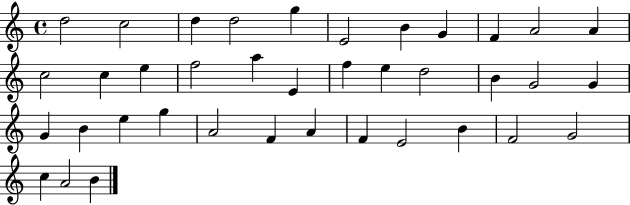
{
  \clef treble
  \time 4/4
  \defaultTimeSignature
  \key c \major
  d''2 c''2 | d''4 d''2 g''4 | e'2 b'4 g'4 | f'4 a'2 a'4 | \break c''2 c''4 e''4 | f''2 a''4 e'4 | f''4 e''4 d''2 | b'4 g'2 g'4 | \break g'4 b'4 e''4 g''4 | a'2 f'4 a'4 | f'4 e'2 b'4 | f'2 g'2 | \break c''4 a'2 b'4 | \bar "|."
}